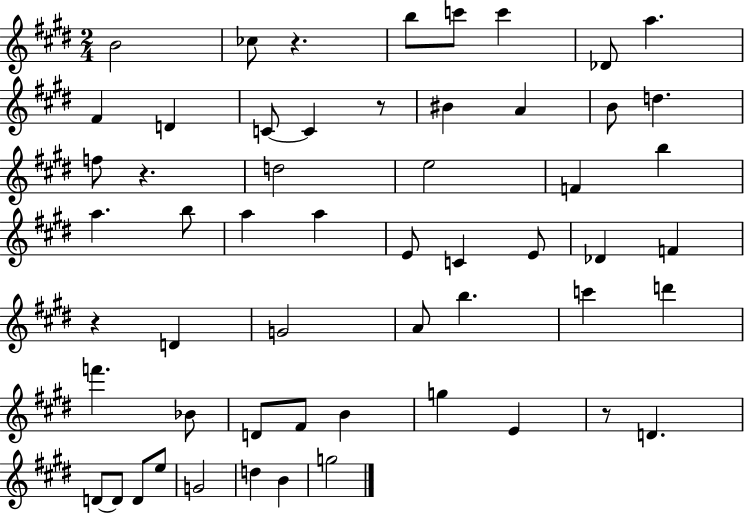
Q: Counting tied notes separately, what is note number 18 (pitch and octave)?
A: E5